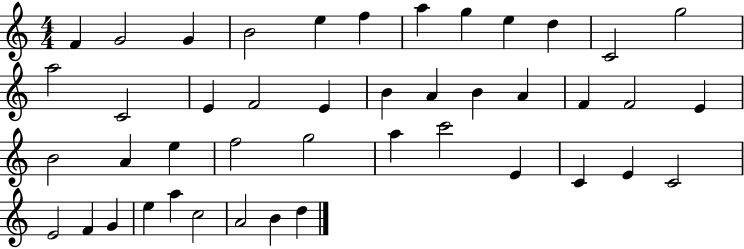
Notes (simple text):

F4/q G4/h G4/q B4/h E5/q F5/q A5/q G5/q E5/q D5/q C4/h G5/h A5/h C4/h E4/q F4/h E4/q B4/q A4/q B4/q A4/q F4/q F4/h E4/q B4/h A4/q E5/q F5/h G5/h A5/q C6/h E4/q C4/q E4/q C4/h E4/h F4/q G4/q E5/q A5/q C5/h A4/h B4/q D5/q